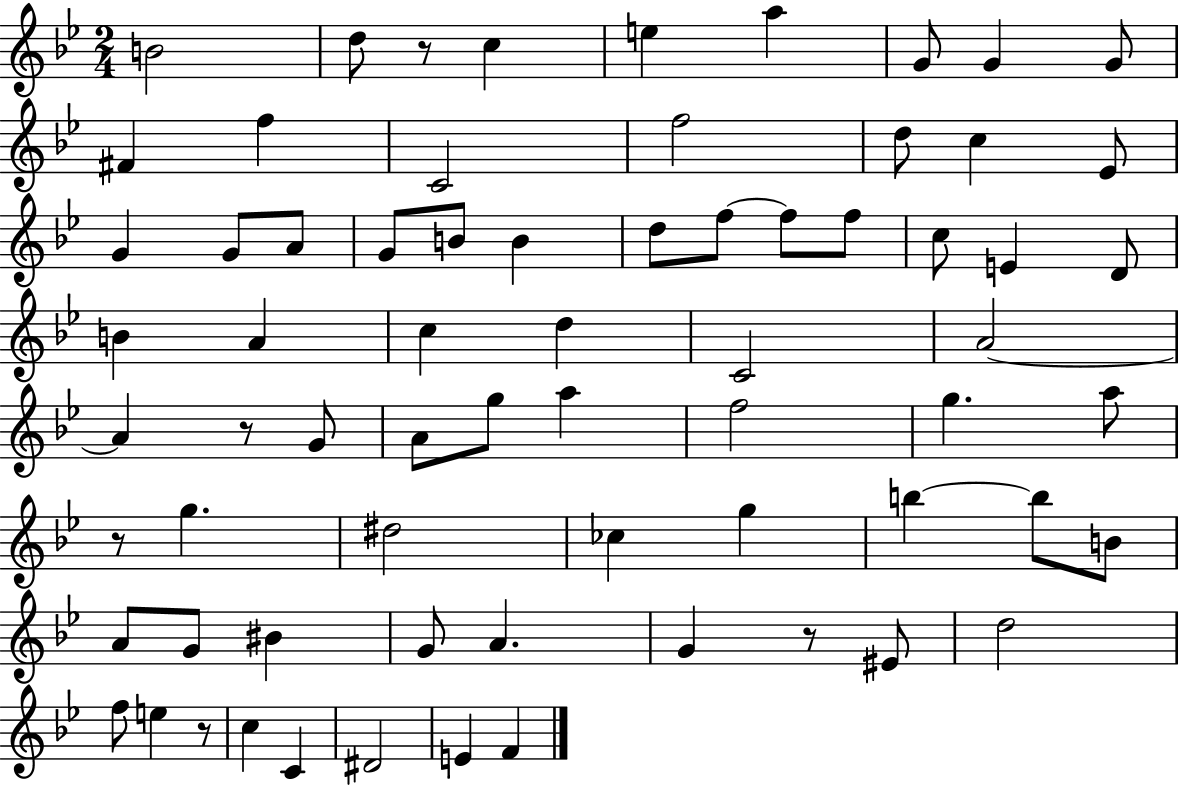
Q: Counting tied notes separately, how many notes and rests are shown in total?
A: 69